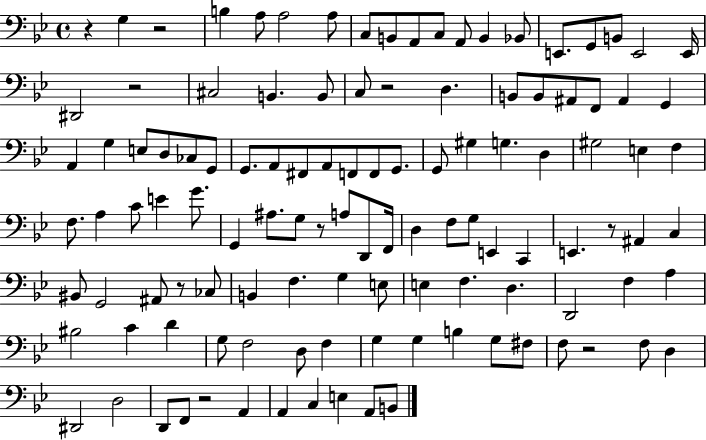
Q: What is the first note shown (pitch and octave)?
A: G3